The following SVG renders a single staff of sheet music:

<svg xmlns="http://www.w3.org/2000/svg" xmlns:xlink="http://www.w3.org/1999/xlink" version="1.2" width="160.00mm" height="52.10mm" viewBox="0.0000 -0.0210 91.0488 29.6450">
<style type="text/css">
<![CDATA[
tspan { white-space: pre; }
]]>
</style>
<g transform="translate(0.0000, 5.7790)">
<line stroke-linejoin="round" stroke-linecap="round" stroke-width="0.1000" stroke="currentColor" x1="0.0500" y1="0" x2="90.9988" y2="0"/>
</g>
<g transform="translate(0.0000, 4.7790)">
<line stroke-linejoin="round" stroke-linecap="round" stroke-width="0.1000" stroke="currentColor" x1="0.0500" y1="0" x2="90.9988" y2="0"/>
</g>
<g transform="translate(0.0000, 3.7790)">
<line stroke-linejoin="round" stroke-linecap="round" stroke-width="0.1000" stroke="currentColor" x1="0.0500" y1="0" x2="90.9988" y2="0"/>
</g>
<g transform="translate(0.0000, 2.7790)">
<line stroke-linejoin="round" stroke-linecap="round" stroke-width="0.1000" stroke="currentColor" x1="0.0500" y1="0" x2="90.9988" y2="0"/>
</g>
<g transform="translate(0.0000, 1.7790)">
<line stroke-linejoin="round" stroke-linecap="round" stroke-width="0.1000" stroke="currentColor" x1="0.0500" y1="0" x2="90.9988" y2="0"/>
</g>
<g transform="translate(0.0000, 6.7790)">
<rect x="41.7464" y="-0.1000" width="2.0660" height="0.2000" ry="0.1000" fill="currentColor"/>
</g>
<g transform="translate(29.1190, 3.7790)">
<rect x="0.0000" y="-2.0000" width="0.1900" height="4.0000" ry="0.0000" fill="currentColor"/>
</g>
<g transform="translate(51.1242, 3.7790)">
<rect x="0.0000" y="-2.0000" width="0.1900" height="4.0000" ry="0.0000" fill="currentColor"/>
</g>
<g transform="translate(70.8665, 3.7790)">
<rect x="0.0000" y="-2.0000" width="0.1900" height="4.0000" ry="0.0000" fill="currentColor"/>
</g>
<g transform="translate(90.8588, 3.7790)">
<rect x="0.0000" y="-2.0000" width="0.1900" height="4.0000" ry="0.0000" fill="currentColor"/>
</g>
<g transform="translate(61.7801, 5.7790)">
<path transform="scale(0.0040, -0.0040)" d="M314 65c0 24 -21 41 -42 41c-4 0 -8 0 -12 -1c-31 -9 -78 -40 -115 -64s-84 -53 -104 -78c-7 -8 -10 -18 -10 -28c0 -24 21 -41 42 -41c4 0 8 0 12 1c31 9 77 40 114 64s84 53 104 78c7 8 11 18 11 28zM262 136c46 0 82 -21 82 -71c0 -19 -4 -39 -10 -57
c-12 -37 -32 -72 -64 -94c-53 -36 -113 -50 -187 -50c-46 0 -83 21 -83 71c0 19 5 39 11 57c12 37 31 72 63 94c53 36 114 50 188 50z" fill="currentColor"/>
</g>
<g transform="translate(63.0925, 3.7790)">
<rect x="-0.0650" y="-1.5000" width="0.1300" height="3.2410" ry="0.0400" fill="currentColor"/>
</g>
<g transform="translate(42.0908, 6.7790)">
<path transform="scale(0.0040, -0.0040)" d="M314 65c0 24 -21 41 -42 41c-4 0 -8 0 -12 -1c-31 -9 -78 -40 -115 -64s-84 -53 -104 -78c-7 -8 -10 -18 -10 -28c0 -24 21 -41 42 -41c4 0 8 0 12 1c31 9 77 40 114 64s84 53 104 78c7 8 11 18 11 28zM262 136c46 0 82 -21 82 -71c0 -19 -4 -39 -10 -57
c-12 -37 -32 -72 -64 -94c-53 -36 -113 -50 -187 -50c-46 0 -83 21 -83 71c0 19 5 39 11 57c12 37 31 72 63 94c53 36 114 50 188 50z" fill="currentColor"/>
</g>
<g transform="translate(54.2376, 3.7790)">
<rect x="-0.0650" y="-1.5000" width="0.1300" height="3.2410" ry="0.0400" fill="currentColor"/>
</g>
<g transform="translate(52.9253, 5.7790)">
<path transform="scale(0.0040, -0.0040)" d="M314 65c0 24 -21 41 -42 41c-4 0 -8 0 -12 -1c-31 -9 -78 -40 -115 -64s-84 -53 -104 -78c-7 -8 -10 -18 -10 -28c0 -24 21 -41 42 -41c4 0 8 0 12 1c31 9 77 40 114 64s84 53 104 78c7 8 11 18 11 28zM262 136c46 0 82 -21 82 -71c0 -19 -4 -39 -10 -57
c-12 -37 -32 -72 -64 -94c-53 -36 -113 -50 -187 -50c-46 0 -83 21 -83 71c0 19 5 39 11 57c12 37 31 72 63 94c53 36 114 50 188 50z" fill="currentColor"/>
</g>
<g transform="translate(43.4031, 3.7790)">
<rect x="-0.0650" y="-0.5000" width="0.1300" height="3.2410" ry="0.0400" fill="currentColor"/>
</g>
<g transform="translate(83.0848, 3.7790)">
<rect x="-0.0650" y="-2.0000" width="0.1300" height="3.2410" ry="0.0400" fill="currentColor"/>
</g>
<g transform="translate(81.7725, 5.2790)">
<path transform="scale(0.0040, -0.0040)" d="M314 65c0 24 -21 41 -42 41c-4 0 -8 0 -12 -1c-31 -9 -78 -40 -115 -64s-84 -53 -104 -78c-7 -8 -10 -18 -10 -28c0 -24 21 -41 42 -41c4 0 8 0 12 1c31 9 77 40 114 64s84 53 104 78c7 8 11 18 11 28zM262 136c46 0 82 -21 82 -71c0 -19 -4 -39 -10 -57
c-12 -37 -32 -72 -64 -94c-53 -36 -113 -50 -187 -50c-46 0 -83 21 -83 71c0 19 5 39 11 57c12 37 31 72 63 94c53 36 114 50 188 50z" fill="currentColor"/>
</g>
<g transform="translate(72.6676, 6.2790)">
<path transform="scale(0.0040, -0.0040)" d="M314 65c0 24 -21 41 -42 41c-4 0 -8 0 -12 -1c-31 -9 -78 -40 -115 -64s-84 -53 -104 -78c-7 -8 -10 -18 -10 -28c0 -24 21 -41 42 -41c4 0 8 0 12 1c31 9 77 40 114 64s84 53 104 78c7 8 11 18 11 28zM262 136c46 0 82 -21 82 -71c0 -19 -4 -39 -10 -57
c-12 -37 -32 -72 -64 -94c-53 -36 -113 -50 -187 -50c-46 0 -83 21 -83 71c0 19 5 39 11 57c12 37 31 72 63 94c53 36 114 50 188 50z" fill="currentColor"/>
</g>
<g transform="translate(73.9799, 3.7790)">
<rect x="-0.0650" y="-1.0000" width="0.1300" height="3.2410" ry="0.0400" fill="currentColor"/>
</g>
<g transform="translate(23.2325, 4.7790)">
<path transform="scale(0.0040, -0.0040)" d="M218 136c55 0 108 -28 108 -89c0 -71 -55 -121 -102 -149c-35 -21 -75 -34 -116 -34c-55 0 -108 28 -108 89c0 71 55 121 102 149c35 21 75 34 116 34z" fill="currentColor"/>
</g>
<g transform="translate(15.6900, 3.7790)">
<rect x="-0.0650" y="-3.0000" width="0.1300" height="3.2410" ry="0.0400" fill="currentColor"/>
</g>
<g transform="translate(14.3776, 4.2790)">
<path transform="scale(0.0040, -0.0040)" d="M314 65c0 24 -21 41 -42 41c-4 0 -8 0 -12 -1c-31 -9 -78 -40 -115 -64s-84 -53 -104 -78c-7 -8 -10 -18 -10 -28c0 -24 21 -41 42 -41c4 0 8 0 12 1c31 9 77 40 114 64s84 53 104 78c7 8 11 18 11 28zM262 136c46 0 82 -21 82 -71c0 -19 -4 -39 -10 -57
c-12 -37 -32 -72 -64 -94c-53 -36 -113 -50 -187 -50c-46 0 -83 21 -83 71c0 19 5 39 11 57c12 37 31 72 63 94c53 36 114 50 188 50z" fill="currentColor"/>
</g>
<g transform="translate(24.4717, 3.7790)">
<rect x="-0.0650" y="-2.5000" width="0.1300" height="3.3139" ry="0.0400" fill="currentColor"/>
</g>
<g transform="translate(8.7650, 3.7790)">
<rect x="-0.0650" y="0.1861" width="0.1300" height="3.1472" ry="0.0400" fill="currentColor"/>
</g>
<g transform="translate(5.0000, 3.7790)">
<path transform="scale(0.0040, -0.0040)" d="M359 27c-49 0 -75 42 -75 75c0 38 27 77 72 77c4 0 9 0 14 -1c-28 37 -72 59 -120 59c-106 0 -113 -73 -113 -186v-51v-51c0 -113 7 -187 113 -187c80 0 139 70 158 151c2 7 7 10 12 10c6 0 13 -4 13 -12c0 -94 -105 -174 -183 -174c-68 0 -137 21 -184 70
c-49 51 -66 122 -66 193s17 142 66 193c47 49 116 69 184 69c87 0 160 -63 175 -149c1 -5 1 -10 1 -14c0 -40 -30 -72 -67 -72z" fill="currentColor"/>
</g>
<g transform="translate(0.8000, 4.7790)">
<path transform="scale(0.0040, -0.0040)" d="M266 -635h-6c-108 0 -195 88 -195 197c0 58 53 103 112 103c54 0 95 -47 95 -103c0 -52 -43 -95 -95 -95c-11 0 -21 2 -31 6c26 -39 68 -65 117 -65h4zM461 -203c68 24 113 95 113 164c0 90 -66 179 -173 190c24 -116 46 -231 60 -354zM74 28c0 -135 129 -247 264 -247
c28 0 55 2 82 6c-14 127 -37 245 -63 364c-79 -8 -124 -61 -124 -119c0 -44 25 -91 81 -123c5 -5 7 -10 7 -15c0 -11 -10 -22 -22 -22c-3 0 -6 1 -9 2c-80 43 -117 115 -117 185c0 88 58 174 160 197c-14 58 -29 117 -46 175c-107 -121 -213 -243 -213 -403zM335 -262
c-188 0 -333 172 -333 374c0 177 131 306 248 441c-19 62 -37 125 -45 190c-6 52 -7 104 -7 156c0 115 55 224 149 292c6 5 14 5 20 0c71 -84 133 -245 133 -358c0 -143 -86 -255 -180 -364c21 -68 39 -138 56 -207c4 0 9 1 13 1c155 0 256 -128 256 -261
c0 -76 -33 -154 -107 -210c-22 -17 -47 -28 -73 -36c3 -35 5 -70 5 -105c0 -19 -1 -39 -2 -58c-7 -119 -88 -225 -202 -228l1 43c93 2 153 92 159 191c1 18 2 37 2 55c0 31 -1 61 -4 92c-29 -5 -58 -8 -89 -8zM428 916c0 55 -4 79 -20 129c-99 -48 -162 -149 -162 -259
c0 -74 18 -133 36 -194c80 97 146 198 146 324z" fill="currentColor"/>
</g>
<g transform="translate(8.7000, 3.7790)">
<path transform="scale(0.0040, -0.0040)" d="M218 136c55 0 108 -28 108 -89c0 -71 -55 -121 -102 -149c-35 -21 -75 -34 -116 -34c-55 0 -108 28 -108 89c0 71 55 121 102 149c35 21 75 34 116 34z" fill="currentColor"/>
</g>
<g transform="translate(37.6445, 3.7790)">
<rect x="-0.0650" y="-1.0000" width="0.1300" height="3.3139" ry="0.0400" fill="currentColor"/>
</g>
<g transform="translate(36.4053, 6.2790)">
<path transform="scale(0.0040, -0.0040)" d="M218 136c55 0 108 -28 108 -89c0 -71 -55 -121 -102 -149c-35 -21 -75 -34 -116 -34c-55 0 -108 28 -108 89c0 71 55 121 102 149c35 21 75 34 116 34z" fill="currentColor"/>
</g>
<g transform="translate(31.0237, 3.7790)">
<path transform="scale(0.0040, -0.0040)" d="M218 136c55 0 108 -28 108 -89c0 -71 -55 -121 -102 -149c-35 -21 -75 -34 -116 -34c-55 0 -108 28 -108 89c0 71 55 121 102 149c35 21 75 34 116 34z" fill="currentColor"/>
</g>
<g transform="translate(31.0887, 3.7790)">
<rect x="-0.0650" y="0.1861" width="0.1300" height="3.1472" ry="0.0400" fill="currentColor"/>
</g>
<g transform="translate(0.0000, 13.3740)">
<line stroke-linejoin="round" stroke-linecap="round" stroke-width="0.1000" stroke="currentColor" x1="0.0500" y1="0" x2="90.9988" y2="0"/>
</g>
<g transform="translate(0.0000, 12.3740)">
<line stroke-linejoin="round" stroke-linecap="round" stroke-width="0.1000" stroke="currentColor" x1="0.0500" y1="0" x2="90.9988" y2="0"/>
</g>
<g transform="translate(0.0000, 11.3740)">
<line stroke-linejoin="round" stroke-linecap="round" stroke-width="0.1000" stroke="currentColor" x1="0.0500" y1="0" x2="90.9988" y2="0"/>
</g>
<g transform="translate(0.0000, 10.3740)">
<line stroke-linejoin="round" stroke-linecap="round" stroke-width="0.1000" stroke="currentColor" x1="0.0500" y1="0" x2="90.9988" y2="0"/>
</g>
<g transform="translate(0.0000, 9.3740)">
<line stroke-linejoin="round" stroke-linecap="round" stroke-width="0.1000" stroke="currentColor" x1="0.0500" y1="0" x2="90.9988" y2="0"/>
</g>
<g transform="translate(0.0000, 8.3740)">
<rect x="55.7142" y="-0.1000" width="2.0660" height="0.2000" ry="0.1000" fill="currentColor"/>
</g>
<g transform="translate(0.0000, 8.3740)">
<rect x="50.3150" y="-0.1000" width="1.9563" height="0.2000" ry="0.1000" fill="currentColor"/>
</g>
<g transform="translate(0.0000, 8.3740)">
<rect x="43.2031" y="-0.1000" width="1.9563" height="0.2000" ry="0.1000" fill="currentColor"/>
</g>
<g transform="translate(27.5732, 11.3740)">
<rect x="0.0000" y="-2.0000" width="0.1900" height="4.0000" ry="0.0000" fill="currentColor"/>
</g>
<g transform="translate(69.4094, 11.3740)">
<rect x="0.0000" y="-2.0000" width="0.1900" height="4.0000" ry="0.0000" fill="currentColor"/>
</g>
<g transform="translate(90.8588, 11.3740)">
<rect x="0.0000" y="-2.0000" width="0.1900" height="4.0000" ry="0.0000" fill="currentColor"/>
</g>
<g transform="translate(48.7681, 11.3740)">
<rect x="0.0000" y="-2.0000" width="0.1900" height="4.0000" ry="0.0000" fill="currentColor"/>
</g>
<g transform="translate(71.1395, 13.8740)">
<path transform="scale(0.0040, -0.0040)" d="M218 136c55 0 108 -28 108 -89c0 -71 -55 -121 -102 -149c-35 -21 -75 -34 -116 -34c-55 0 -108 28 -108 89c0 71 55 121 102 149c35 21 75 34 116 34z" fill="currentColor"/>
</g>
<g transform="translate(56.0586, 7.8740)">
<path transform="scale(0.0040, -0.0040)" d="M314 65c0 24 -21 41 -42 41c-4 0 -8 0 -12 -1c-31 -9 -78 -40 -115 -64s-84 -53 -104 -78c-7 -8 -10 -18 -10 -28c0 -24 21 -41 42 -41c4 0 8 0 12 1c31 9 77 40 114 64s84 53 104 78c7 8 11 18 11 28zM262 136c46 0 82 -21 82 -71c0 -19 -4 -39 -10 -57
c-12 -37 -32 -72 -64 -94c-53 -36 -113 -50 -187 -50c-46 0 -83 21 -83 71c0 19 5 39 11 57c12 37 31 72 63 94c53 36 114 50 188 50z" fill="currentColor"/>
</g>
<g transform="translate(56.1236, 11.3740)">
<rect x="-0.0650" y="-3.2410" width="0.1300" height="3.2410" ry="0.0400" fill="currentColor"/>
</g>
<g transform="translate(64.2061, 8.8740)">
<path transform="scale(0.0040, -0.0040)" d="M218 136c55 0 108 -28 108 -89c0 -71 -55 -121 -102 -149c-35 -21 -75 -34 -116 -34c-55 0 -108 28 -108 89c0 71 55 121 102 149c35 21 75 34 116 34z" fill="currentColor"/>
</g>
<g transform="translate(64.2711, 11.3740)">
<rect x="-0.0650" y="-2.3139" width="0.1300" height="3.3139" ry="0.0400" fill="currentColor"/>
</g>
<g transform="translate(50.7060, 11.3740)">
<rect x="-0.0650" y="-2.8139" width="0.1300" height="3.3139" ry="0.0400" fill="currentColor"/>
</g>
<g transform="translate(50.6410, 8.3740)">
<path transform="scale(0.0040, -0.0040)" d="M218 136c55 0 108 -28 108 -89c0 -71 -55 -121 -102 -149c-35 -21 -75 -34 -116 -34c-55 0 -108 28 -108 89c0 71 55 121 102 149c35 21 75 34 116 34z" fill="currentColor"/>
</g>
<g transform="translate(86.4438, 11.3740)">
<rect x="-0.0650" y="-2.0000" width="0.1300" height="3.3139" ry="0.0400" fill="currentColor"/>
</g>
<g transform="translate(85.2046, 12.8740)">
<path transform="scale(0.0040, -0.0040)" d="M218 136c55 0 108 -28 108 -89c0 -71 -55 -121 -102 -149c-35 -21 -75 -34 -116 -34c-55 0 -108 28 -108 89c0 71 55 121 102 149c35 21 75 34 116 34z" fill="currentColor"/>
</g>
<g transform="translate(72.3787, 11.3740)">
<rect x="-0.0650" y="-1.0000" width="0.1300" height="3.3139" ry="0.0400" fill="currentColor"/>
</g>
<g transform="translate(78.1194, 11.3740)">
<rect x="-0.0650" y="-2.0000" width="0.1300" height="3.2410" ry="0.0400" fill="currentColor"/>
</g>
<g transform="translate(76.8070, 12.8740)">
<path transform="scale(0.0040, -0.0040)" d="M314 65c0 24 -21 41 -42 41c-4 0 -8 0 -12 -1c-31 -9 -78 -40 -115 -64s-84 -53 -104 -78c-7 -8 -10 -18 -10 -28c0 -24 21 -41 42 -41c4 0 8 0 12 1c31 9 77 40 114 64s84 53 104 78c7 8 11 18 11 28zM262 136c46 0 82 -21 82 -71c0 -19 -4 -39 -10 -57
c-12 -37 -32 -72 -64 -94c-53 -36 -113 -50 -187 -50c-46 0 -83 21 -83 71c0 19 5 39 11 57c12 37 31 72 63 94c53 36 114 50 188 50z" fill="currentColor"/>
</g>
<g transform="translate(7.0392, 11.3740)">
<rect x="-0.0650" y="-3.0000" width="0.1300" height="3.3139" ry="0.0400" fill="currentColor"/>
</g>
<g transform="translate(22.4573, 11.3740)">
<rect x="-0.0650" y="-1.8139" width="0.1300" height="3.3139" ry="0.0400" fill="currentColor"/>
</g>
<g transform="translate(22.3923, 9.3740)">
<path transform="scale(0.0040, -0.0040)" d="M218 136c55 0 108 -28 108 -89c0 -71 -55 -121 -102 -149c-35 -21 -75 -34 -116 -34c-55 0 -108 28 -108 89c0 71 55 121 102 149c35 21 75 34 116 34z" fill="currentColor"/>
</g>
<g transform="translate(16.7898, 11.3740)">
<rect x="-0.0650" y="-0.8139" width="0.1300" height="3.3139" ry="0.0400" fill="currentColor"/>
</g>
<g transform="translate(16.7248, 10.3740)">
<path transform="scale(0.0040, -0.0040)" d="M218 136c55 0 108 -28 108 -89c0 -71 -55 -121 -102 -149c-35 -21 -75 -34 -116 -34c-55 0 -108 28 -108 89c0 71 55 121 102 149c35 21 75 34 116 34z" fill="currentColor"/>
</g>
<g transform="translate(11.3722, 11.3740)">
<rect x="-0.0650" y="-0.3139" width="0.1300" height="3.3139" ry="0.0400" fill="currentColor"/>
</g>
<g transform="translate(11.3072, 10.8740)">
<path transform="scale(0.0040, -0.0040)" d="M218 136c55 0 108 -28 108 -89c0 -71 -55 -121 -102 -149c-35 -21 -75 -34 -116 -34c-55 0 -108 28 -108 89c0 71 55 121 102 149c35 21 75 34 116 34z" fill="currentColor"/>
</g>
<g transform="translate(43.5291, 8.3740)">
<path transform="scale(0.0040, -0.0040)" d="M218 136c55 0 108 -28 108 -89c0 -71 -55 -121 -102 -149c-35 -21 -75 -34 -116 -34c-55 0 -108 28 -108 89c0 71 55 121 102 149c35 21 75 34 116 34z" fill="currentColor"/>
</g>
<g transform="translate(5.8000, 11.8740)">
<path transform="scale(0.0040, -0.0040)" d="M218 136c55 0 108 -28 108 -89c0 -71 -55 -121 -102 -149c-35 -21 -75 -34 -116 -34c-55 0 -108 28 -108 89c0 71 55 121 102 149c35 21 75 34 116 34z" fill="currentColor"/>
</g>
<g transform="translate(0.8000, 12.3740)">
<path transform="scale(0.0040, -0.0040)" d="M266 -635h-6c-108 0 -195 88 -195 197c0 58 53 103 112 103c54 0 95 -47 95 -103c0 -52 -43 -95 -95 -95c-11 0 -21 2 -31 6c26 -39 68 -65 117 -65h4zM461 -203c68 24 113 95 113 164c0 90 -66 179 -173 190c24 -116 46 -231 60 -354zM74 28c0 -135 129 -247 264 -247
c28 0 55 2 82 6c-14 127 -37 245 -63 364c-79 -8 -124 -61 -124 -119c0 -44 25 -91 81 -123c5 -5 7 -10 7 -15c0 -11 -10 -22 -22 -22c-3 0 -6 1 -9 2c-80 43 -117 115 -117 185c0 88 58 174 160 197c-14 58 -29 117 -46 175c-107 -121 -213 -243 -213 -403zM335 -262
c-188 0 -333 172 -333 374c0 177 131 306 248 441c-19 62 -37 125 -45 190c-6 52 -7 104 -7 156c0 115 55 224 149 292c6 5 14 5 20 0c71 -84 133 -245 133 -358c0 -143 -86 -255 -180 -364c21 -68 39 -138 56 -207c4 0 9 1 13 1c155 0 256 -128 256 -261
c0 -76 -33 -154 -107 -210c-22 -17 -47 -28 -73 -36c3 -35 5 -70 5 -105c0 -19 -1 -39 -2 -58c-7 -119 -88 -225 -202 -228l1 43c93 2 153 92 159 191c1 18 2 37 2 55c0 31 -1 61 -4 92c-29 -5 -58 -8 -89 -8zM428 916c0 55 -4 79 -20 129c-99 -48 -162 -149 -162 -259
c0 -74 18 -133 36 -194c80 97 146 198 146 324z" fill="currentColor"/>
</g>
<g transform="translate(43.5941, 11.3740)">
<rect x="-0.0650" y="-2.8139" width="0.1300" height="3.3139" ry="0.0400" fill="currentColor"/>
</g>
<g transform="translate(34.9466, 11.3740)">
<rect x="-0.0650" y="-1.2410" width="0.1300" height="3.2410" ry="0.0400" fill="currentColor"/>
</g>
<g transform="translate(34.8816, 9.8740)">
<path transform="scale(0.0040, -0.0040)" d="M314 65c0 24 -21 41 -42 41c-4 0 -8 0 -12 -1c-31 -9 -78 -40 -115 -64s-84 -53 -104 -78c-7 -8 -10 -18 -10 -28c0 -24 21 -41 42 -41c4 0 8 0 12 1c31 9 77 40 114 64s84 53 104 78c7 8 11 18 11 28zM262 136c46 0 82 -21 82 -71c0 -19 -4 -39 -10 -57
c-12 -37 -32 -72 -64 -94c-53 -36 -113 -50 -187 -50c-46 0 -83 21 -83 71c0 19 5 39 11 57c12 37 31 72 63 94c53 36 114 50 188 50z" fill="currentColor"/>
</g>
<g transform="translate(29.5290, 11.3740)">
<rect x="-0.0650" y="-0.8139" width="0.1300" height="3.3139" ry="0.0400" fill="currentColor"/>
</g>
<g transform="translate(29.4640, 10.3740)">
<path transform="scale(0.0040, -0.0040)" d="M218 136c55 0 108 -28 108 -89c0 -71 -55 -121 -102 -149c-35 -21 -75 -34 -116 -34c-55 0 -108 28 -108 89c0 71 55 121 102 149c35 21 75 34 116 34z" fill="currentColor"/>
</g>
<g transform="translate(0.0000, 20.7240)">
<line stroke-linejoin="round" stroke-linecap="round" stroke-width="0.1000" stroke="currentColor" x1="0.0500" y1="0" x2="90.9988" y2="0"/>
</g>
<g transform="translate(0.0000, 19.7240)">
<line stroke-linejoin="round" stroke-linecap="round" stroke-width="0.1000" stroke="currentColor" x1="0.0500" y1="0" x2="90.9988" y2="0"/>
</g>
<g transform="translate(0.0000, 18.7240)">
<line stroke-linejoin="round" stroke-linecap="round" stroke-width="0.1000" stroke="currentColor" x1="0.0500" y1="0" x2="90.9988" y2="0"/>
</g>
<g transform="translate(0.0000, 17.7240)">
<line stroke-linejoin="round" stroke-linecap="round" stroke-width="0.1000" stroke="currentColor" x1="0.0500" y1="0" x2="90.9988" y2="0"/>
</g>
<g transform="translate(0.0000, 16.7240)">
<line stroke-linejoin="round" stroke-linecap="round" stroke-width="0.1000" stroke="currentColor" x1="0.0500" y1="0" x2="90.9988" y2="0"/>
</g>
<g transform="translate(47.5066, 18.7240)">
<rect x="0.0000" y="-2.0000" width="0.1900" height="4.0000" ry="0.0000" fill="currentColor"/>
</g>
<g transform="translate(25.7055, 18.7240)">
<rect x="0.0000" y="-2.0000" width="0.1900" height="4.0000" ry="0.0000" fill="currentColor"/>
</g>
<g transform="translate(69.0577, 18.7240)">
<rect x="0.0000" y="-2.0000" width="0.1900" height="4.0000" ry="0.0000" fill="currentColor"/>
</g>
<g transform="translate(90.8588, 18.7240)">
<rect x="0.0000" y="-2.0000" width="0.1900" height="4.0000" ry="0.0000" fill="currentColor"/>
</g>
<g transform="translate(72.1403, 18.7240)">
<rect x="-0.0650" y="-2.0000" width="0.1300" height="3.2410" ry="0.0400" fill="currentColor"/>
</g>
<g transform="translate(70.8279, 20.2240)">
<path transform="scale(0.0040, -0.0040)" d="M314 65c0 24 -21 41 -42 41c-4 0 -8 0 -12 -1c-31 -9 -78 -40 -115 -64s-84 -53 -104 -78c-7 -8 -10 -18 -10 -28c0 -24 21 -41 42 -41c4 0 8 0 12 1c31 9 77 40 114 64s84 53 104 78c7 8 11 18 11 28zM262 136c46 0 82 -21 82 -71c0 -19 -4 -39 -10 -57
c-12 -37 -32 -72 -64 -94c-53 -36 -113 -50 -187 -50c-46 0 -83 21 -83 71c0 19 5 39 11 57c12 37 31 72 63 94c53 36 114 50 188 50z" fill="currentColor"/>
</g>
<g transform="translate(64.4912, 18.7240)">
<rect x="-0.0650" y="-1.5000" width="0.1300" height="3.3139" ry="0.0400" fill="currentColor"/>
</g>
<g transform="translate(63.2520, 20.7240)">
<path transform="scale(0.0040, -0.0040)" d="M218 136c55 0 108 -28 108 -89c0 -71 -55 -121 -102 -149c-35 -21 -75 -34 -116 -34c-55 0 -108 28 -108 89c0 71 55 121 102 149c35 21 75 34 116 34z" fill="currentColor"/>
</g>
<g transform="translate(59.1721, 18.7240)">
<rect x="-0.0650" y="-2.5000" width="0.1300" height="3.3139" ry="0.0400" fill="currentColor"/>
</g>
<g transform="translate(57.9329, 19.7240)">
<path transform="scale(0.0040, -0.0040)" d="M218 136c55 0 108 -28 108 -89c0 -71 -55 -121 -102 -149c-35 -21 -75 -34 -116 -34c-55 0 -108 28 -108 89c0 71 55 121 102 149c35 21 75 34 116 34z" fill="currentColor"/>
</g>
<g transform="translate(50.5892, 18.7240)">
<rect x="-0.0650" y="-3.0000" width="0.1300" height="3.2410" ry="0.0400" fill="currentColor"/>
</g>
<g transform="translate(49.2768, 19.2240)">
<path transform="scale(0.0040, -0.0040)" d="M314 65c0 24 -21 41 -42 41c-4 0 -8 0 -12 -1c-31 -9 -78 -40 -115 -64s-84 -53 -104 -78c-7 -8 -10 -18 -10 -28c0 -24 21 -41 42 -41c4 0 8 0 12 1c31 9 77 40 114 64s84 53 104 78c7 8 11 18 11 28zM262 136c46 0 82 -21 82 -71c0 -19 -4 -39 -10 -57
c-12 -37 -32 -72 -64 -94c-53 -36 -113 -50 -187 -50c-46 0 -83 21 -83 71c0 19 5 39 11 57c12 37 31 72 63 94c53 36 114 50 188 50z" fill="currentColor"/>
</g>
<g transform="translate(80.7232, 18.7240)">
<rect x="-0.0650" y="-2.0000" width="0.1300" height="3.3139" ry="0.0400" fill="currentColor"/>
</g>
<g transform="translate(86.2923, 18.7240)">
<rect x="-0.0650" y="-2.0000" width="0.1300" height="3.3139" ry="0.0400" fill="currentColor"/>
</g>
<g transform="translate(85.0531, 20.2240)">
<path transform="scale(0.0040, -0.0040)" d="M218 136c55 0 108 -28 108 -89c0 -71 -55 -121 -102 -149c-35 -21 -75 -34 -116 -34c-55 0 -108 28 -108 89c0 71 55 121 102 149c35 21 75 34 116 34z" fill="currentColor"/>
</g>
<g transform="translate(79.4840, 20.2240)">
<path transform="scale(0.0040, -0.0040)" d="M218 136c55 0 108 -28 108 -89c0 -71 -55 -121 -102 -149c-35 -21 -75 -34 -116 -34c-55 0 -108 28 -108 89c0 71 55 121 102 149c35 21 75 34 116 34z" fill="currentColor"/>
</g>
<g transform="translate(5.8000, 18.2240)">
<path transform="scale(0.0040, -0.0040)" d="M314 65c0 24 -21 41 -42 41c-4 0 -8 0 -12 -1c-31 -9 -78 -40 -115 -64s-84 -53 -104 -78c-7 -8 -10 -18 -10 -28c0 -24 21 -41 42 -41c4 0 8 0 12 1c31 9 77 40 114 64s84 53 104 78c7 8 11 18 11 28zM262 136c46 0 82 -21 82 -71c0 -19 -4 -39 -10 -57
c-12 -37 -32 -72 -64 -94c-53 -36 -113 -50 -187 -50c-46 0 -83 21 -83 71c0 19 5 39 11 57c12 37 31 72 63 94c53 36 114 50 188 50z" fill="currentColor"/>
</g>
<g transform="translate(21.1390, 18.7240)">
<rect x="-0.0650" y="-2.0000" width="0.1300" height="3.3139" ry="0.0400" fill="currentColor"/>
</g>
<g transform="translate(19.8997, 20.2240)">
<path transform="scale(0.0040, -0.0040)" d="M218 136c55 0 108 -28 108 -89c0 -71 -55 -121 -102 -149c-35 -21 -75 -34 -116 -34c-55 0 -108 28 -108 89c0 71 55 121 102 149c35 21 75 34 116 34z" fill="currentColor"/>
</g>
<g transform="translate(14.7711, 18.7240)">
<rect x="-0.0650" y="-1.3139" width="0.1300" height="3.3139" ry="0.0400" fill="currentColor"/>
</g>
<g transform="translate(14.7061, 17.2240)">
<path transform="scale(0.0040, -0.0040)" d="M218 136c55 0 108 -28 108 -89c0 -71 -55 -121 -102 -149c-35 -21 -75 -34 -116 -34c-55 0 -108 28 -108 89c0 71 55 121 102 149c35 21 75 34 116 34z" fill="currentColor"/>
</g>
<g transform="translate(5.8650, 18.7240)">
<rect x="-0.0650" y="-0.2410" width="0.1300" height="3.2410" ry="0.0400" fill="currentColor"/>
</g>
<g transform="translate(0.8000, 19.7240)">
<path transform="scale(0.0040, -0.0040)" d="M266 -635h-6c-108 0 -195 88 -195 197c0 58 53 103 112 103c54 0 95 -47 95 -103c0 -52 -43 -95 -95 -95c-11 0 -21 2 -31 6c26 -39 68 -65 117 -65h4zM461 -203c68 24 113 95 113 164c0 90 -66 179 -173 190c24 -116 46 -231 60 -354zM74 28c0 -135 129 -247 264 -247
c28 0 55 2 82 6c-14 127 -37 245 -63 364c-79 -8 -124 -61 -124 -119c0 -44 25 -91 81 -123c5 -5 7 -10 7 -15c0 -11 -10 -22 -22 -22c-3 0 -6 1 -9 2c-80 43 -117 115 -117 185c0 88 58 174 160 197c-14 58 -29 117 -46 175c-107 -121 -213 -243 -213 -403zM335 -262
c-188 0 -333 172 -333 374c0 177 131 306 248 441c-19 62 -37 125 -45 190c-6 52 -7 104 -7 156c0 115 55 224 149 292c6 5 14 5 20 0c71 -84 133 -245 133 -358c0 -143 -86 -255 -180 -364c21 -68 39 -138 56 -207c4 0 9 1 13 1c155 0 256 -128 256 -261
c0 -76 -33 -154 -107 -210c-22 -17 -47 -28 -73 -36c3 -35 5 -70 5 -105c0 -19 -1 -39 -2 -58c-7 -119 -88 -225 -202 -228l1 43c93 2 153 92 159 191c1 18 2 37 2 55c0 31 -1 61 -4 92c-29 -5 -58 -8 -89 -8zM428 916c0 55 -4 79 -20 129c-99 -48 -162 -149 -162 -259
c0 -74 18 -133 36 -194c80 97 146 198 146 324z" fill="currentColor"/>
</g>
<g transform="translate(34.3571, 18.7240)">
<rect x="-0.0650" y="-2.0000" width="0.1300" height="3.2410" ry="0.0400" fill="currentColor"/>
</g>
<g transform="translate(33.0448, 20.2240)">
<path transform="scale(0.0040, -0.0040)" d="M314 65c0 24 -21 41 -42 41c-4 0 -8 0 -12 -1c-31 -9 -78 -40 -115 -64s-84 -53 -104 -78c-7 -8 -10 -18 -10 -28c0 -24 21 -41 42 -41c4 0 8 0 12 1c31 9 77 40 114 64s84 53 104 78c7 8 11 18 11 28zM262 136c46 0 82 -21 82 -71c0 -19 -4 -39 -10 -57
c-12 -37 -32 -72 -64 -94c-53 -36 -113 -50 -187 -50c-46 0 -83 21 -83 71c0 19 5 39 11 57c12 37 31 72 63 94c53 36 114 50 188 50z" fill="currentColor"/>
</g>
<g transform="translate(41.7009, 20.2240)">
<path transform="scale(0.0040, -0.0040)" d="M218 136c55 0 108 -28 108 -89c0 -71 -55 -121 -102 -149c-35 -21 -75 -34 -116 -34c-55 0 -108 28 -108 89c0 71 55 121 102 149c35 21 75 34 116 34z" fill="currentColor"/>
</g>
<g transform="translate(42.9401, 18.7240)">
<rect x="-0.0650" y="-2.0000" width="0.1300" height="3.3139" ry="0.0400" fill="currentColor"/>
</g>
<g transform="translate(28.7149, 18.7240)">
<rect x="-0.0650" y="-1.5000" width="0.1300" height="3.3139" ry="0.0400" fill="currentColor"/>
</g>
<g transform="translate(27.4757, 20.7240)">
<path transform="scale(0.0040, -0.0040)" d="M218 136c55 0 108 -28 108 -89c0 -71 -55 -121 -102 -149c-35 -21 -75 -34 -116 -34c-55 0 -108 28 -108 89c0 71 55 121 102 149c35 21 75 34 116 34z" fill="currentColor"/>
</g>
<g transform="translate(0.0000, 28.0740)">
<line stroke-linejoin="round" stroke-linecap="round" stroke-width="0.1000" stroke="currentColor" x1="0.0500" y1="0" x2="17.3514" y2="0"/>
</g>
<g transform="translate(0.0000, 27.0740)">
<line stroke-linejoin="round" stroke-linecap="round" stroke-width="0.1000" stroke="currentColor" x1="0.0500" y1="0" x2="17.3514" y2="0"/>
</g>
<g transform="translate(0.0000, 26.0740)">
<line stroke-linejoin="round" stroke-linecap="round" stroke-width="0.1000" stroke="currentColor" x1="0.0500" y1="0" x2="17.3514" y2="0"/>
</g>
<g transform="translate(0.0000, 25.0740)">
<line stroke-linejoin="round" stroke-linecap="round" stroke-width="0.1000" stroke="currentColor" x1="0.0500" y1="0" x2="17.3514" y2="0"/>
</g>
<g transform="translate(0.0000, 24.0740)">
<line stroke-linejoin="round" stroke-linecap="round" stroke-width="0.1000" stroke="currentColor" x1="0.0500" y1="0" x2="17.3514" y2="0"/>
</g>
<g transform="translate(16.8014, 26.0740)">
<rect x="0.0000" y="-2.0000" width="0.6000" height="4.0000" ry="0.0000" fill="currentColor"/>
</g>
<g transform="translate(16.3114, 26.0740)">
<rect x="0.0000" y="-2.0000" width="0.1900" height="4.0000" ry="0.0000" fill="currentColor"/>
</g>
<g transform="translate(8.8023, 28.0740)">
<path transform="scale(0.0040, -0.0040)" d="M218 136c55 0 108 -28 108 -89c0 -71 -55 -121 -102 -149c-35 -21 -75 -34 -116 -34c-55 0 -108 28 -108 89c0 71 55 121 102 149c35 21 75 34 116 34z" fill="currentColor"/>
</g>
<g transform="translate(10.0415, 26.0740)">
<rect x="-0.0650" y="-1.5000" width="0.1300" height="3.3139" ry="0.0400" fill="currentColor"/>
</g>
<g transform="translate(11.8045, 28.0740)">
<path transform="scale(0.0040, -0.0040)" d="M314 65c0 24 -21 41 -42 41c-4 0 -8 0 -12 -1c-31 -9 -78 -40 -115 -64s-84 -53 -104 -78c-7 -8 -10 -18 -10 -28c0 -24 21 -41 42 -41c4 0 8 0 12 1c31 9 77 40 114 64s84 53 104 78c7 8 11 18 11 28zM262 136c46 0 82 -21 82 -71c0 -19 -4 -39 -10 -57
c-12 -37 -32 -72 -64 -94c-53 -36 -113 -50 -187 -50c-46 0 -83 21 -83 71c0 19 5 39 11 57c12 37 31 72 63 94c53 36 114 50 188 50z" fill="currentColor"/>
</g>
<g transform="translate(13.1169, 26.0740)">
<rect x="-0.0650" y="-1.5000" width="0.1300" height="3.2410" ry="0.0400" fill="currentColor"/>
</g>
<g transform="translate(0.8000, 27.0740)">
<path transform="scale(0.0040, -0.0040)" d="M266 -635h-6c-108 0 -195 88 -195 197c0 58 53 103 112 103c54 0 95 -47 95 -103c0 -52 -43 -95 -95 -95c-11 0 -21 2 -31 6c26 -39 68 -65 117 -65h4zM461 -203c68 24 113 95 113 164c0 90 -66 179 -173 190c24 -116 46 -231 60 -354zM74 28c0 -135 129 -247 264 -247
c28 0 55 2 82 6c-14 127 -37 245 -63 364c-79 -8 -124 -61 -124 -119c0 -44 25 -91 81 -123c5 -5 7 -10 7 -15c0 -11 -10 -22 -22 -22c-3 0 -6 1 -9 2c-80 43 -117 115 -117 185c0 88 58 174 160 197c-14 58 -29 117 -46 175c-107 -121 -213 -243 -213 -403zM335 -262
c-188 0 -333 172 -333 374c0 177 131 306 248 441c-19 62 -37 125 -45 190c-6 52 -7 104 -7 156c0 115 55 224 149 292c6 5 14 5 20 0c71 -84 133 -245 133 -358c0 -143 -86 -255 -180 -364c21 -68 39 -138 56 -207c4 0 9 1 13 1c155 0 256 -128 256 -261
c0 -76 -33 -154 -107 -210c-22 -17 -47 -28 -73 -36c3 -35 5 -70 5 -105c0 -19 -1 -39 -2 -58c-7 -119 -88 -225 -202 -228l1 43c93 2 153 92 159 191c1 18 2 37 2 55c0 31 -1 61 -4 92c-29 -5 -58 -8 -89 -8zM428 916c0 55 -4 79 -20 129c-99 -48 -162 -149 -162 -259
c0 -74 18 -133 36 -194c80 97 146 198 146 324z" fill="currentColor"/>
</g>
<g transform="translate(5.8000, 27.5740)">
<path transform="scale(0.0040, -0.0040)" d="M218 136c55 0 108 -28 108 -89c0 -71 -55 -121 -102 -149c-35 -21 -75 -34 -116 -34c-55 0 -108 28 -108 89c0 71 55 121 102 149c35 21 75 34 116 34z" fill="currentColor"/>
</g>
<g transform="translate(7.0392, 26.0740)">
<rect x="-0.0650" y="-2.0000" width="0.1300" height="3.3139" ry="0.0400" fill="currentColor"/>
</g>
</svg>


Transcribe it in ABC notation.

X:1
T:
M:C
L:1/8
K:C
B2 A4 G2 | B2 D2 C4 | E4 E4 | D4 F4 |
A2 c2 d2 f2 | d2 e4 a2 | a2 b4 g2 | D2 F4 F2 |
c4 e2 F2 | E2 F4 F2 | A4 G2 E2 | F4 F2 F2 |
F2 E2 E4 |]